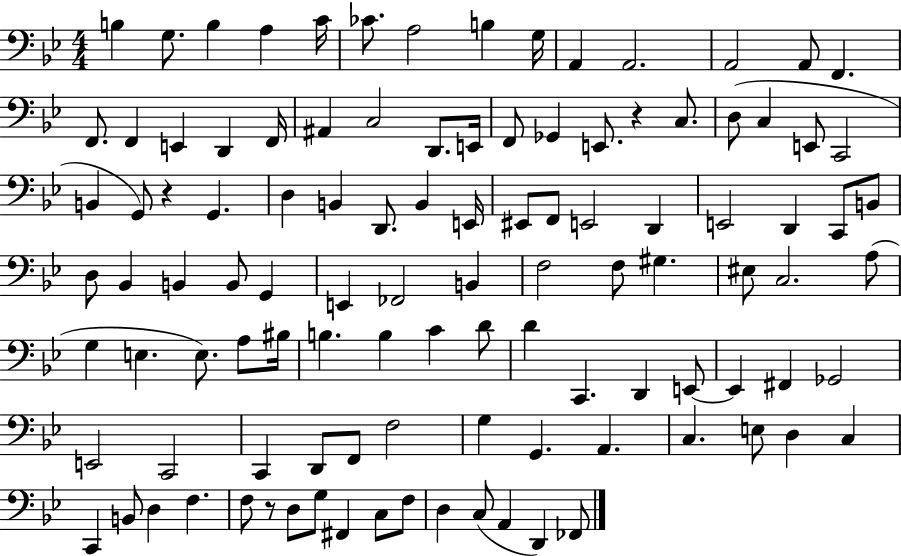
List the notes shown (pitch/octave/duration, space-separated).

B3/q G3/e. B3/q A3/q C4/s Cb4/e. A3/h B3/q G3/s A2/q A2/h. A2/h A2/e F2/q. F2/e. F2/q E2/q D2/q F2/s A#2/q C3/h D2/e. E2/s F2/e Gb2/q E2/e. R/q C3/e. D3/e C3/q E2/e C2/h B2/q G2/e R/q G2/q. D3/q B2/q D2/e. B2/q E2/s E#2/e F2/e E2/h D2/q E2/h D2/q C2/e B2/e D3/e Bb2/q B2/q B2/e G2/q E2/q Fb2/h B2/q F3/h F3/e G#3/q. E#3/e C3/h. A3/e G3/q E3/q. E3/e. A3/e B#3/s B3/q. B3/q C4/q D4/e D4/q C2/q. D2/q E2/e E2/q F#2/q Gb2/h E2/h C2/h C2/q D2/e F2/e F3/h G3/q G2/q. A2/q. C3/q. E3/e D3/q C3/q C2/q B2/e D3/q F3/q. F3/e R/e D3/e G3/e F#2/q C3/e F3/e D3/q C3/e A2/q D2/q Fb2/e